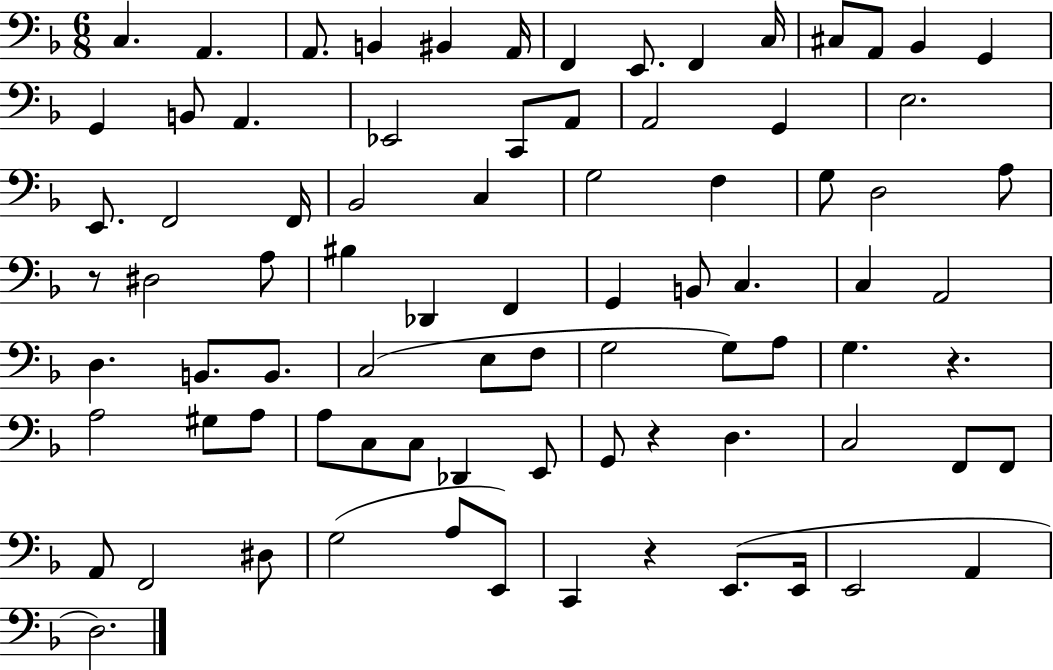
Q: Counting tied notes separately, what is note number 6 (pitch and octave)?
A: A2